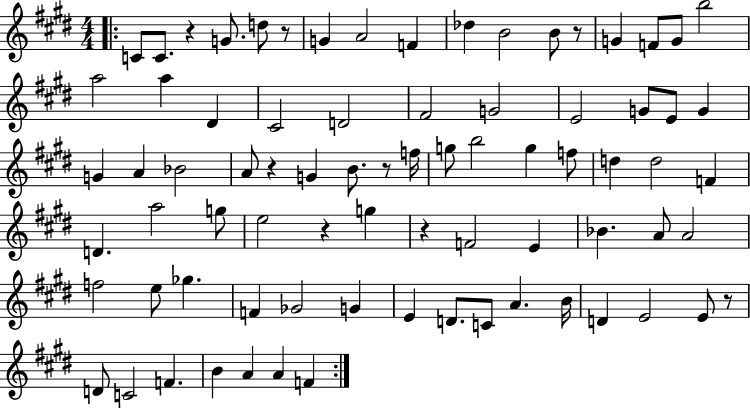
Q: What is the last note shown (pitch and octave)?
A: F4